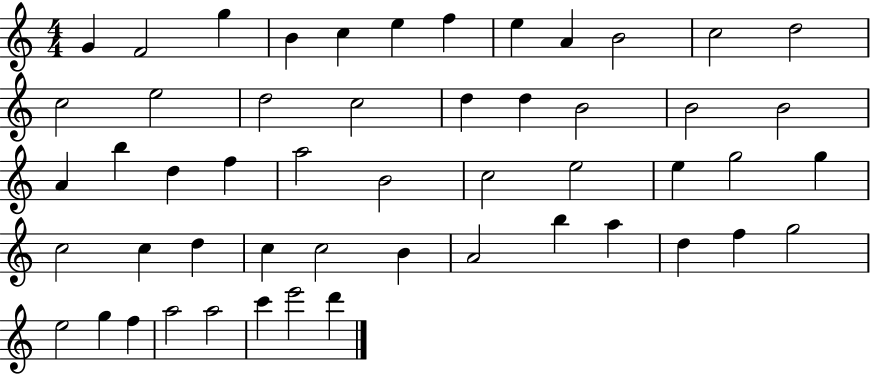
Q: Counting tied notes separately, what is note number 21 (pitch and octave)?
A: B4